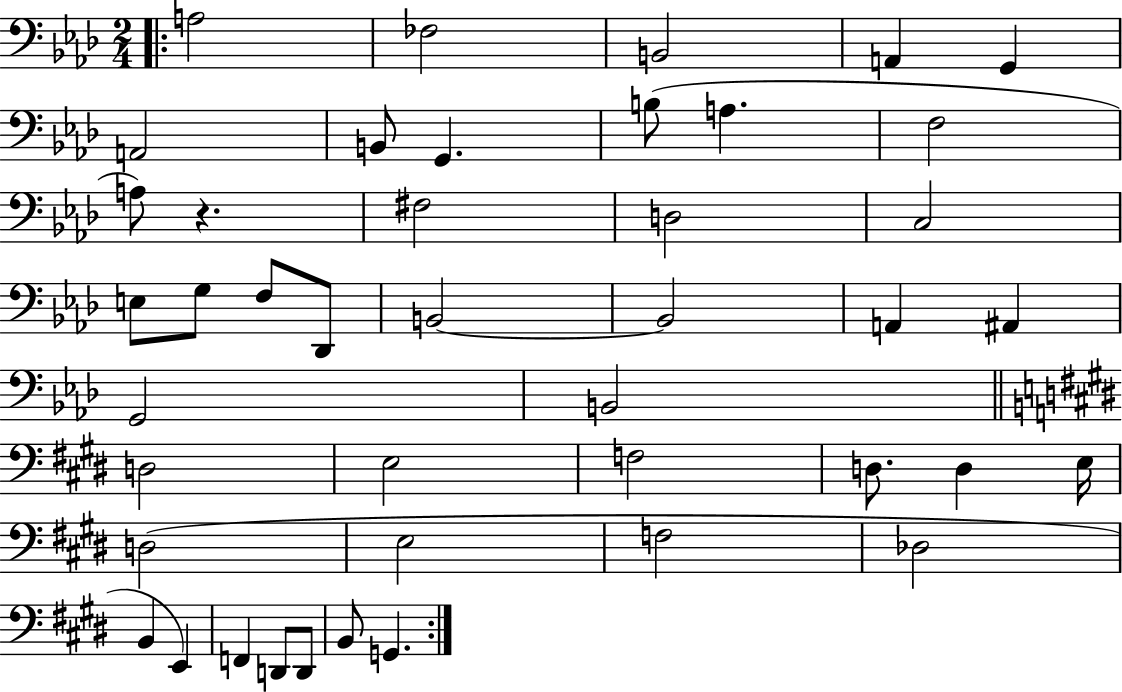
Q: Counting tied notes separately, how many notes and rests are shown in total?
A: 43